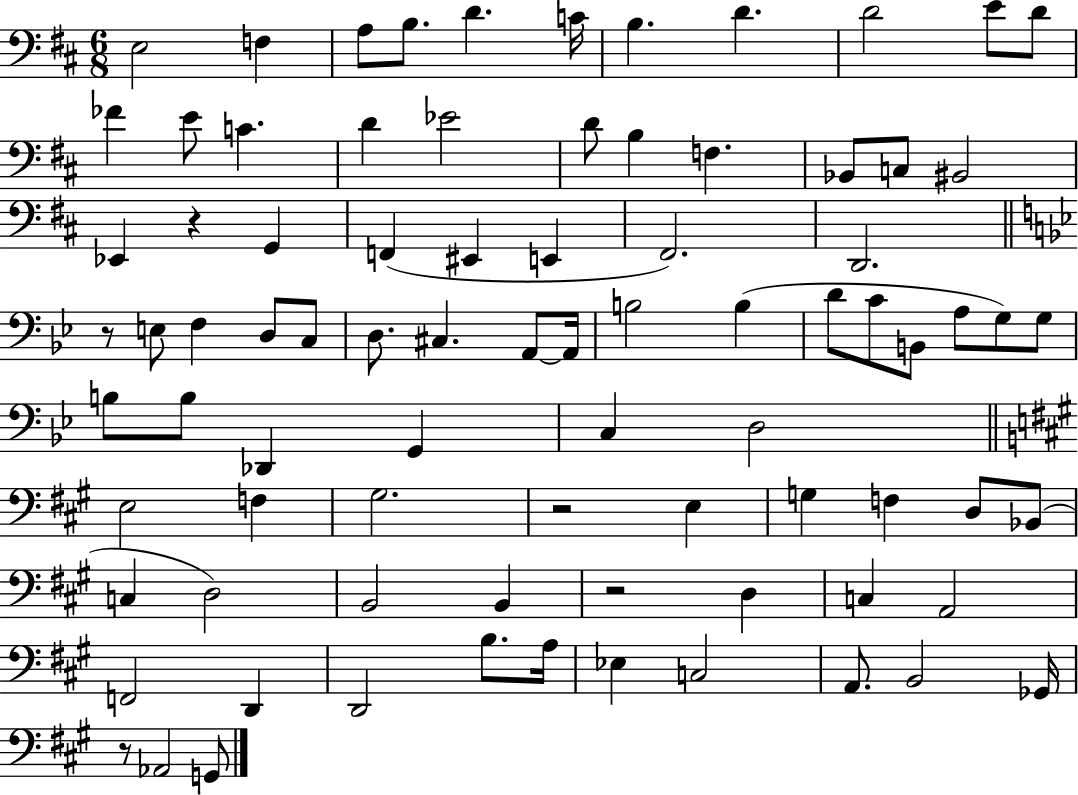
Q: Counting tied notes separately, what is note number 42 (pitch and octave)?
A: B2